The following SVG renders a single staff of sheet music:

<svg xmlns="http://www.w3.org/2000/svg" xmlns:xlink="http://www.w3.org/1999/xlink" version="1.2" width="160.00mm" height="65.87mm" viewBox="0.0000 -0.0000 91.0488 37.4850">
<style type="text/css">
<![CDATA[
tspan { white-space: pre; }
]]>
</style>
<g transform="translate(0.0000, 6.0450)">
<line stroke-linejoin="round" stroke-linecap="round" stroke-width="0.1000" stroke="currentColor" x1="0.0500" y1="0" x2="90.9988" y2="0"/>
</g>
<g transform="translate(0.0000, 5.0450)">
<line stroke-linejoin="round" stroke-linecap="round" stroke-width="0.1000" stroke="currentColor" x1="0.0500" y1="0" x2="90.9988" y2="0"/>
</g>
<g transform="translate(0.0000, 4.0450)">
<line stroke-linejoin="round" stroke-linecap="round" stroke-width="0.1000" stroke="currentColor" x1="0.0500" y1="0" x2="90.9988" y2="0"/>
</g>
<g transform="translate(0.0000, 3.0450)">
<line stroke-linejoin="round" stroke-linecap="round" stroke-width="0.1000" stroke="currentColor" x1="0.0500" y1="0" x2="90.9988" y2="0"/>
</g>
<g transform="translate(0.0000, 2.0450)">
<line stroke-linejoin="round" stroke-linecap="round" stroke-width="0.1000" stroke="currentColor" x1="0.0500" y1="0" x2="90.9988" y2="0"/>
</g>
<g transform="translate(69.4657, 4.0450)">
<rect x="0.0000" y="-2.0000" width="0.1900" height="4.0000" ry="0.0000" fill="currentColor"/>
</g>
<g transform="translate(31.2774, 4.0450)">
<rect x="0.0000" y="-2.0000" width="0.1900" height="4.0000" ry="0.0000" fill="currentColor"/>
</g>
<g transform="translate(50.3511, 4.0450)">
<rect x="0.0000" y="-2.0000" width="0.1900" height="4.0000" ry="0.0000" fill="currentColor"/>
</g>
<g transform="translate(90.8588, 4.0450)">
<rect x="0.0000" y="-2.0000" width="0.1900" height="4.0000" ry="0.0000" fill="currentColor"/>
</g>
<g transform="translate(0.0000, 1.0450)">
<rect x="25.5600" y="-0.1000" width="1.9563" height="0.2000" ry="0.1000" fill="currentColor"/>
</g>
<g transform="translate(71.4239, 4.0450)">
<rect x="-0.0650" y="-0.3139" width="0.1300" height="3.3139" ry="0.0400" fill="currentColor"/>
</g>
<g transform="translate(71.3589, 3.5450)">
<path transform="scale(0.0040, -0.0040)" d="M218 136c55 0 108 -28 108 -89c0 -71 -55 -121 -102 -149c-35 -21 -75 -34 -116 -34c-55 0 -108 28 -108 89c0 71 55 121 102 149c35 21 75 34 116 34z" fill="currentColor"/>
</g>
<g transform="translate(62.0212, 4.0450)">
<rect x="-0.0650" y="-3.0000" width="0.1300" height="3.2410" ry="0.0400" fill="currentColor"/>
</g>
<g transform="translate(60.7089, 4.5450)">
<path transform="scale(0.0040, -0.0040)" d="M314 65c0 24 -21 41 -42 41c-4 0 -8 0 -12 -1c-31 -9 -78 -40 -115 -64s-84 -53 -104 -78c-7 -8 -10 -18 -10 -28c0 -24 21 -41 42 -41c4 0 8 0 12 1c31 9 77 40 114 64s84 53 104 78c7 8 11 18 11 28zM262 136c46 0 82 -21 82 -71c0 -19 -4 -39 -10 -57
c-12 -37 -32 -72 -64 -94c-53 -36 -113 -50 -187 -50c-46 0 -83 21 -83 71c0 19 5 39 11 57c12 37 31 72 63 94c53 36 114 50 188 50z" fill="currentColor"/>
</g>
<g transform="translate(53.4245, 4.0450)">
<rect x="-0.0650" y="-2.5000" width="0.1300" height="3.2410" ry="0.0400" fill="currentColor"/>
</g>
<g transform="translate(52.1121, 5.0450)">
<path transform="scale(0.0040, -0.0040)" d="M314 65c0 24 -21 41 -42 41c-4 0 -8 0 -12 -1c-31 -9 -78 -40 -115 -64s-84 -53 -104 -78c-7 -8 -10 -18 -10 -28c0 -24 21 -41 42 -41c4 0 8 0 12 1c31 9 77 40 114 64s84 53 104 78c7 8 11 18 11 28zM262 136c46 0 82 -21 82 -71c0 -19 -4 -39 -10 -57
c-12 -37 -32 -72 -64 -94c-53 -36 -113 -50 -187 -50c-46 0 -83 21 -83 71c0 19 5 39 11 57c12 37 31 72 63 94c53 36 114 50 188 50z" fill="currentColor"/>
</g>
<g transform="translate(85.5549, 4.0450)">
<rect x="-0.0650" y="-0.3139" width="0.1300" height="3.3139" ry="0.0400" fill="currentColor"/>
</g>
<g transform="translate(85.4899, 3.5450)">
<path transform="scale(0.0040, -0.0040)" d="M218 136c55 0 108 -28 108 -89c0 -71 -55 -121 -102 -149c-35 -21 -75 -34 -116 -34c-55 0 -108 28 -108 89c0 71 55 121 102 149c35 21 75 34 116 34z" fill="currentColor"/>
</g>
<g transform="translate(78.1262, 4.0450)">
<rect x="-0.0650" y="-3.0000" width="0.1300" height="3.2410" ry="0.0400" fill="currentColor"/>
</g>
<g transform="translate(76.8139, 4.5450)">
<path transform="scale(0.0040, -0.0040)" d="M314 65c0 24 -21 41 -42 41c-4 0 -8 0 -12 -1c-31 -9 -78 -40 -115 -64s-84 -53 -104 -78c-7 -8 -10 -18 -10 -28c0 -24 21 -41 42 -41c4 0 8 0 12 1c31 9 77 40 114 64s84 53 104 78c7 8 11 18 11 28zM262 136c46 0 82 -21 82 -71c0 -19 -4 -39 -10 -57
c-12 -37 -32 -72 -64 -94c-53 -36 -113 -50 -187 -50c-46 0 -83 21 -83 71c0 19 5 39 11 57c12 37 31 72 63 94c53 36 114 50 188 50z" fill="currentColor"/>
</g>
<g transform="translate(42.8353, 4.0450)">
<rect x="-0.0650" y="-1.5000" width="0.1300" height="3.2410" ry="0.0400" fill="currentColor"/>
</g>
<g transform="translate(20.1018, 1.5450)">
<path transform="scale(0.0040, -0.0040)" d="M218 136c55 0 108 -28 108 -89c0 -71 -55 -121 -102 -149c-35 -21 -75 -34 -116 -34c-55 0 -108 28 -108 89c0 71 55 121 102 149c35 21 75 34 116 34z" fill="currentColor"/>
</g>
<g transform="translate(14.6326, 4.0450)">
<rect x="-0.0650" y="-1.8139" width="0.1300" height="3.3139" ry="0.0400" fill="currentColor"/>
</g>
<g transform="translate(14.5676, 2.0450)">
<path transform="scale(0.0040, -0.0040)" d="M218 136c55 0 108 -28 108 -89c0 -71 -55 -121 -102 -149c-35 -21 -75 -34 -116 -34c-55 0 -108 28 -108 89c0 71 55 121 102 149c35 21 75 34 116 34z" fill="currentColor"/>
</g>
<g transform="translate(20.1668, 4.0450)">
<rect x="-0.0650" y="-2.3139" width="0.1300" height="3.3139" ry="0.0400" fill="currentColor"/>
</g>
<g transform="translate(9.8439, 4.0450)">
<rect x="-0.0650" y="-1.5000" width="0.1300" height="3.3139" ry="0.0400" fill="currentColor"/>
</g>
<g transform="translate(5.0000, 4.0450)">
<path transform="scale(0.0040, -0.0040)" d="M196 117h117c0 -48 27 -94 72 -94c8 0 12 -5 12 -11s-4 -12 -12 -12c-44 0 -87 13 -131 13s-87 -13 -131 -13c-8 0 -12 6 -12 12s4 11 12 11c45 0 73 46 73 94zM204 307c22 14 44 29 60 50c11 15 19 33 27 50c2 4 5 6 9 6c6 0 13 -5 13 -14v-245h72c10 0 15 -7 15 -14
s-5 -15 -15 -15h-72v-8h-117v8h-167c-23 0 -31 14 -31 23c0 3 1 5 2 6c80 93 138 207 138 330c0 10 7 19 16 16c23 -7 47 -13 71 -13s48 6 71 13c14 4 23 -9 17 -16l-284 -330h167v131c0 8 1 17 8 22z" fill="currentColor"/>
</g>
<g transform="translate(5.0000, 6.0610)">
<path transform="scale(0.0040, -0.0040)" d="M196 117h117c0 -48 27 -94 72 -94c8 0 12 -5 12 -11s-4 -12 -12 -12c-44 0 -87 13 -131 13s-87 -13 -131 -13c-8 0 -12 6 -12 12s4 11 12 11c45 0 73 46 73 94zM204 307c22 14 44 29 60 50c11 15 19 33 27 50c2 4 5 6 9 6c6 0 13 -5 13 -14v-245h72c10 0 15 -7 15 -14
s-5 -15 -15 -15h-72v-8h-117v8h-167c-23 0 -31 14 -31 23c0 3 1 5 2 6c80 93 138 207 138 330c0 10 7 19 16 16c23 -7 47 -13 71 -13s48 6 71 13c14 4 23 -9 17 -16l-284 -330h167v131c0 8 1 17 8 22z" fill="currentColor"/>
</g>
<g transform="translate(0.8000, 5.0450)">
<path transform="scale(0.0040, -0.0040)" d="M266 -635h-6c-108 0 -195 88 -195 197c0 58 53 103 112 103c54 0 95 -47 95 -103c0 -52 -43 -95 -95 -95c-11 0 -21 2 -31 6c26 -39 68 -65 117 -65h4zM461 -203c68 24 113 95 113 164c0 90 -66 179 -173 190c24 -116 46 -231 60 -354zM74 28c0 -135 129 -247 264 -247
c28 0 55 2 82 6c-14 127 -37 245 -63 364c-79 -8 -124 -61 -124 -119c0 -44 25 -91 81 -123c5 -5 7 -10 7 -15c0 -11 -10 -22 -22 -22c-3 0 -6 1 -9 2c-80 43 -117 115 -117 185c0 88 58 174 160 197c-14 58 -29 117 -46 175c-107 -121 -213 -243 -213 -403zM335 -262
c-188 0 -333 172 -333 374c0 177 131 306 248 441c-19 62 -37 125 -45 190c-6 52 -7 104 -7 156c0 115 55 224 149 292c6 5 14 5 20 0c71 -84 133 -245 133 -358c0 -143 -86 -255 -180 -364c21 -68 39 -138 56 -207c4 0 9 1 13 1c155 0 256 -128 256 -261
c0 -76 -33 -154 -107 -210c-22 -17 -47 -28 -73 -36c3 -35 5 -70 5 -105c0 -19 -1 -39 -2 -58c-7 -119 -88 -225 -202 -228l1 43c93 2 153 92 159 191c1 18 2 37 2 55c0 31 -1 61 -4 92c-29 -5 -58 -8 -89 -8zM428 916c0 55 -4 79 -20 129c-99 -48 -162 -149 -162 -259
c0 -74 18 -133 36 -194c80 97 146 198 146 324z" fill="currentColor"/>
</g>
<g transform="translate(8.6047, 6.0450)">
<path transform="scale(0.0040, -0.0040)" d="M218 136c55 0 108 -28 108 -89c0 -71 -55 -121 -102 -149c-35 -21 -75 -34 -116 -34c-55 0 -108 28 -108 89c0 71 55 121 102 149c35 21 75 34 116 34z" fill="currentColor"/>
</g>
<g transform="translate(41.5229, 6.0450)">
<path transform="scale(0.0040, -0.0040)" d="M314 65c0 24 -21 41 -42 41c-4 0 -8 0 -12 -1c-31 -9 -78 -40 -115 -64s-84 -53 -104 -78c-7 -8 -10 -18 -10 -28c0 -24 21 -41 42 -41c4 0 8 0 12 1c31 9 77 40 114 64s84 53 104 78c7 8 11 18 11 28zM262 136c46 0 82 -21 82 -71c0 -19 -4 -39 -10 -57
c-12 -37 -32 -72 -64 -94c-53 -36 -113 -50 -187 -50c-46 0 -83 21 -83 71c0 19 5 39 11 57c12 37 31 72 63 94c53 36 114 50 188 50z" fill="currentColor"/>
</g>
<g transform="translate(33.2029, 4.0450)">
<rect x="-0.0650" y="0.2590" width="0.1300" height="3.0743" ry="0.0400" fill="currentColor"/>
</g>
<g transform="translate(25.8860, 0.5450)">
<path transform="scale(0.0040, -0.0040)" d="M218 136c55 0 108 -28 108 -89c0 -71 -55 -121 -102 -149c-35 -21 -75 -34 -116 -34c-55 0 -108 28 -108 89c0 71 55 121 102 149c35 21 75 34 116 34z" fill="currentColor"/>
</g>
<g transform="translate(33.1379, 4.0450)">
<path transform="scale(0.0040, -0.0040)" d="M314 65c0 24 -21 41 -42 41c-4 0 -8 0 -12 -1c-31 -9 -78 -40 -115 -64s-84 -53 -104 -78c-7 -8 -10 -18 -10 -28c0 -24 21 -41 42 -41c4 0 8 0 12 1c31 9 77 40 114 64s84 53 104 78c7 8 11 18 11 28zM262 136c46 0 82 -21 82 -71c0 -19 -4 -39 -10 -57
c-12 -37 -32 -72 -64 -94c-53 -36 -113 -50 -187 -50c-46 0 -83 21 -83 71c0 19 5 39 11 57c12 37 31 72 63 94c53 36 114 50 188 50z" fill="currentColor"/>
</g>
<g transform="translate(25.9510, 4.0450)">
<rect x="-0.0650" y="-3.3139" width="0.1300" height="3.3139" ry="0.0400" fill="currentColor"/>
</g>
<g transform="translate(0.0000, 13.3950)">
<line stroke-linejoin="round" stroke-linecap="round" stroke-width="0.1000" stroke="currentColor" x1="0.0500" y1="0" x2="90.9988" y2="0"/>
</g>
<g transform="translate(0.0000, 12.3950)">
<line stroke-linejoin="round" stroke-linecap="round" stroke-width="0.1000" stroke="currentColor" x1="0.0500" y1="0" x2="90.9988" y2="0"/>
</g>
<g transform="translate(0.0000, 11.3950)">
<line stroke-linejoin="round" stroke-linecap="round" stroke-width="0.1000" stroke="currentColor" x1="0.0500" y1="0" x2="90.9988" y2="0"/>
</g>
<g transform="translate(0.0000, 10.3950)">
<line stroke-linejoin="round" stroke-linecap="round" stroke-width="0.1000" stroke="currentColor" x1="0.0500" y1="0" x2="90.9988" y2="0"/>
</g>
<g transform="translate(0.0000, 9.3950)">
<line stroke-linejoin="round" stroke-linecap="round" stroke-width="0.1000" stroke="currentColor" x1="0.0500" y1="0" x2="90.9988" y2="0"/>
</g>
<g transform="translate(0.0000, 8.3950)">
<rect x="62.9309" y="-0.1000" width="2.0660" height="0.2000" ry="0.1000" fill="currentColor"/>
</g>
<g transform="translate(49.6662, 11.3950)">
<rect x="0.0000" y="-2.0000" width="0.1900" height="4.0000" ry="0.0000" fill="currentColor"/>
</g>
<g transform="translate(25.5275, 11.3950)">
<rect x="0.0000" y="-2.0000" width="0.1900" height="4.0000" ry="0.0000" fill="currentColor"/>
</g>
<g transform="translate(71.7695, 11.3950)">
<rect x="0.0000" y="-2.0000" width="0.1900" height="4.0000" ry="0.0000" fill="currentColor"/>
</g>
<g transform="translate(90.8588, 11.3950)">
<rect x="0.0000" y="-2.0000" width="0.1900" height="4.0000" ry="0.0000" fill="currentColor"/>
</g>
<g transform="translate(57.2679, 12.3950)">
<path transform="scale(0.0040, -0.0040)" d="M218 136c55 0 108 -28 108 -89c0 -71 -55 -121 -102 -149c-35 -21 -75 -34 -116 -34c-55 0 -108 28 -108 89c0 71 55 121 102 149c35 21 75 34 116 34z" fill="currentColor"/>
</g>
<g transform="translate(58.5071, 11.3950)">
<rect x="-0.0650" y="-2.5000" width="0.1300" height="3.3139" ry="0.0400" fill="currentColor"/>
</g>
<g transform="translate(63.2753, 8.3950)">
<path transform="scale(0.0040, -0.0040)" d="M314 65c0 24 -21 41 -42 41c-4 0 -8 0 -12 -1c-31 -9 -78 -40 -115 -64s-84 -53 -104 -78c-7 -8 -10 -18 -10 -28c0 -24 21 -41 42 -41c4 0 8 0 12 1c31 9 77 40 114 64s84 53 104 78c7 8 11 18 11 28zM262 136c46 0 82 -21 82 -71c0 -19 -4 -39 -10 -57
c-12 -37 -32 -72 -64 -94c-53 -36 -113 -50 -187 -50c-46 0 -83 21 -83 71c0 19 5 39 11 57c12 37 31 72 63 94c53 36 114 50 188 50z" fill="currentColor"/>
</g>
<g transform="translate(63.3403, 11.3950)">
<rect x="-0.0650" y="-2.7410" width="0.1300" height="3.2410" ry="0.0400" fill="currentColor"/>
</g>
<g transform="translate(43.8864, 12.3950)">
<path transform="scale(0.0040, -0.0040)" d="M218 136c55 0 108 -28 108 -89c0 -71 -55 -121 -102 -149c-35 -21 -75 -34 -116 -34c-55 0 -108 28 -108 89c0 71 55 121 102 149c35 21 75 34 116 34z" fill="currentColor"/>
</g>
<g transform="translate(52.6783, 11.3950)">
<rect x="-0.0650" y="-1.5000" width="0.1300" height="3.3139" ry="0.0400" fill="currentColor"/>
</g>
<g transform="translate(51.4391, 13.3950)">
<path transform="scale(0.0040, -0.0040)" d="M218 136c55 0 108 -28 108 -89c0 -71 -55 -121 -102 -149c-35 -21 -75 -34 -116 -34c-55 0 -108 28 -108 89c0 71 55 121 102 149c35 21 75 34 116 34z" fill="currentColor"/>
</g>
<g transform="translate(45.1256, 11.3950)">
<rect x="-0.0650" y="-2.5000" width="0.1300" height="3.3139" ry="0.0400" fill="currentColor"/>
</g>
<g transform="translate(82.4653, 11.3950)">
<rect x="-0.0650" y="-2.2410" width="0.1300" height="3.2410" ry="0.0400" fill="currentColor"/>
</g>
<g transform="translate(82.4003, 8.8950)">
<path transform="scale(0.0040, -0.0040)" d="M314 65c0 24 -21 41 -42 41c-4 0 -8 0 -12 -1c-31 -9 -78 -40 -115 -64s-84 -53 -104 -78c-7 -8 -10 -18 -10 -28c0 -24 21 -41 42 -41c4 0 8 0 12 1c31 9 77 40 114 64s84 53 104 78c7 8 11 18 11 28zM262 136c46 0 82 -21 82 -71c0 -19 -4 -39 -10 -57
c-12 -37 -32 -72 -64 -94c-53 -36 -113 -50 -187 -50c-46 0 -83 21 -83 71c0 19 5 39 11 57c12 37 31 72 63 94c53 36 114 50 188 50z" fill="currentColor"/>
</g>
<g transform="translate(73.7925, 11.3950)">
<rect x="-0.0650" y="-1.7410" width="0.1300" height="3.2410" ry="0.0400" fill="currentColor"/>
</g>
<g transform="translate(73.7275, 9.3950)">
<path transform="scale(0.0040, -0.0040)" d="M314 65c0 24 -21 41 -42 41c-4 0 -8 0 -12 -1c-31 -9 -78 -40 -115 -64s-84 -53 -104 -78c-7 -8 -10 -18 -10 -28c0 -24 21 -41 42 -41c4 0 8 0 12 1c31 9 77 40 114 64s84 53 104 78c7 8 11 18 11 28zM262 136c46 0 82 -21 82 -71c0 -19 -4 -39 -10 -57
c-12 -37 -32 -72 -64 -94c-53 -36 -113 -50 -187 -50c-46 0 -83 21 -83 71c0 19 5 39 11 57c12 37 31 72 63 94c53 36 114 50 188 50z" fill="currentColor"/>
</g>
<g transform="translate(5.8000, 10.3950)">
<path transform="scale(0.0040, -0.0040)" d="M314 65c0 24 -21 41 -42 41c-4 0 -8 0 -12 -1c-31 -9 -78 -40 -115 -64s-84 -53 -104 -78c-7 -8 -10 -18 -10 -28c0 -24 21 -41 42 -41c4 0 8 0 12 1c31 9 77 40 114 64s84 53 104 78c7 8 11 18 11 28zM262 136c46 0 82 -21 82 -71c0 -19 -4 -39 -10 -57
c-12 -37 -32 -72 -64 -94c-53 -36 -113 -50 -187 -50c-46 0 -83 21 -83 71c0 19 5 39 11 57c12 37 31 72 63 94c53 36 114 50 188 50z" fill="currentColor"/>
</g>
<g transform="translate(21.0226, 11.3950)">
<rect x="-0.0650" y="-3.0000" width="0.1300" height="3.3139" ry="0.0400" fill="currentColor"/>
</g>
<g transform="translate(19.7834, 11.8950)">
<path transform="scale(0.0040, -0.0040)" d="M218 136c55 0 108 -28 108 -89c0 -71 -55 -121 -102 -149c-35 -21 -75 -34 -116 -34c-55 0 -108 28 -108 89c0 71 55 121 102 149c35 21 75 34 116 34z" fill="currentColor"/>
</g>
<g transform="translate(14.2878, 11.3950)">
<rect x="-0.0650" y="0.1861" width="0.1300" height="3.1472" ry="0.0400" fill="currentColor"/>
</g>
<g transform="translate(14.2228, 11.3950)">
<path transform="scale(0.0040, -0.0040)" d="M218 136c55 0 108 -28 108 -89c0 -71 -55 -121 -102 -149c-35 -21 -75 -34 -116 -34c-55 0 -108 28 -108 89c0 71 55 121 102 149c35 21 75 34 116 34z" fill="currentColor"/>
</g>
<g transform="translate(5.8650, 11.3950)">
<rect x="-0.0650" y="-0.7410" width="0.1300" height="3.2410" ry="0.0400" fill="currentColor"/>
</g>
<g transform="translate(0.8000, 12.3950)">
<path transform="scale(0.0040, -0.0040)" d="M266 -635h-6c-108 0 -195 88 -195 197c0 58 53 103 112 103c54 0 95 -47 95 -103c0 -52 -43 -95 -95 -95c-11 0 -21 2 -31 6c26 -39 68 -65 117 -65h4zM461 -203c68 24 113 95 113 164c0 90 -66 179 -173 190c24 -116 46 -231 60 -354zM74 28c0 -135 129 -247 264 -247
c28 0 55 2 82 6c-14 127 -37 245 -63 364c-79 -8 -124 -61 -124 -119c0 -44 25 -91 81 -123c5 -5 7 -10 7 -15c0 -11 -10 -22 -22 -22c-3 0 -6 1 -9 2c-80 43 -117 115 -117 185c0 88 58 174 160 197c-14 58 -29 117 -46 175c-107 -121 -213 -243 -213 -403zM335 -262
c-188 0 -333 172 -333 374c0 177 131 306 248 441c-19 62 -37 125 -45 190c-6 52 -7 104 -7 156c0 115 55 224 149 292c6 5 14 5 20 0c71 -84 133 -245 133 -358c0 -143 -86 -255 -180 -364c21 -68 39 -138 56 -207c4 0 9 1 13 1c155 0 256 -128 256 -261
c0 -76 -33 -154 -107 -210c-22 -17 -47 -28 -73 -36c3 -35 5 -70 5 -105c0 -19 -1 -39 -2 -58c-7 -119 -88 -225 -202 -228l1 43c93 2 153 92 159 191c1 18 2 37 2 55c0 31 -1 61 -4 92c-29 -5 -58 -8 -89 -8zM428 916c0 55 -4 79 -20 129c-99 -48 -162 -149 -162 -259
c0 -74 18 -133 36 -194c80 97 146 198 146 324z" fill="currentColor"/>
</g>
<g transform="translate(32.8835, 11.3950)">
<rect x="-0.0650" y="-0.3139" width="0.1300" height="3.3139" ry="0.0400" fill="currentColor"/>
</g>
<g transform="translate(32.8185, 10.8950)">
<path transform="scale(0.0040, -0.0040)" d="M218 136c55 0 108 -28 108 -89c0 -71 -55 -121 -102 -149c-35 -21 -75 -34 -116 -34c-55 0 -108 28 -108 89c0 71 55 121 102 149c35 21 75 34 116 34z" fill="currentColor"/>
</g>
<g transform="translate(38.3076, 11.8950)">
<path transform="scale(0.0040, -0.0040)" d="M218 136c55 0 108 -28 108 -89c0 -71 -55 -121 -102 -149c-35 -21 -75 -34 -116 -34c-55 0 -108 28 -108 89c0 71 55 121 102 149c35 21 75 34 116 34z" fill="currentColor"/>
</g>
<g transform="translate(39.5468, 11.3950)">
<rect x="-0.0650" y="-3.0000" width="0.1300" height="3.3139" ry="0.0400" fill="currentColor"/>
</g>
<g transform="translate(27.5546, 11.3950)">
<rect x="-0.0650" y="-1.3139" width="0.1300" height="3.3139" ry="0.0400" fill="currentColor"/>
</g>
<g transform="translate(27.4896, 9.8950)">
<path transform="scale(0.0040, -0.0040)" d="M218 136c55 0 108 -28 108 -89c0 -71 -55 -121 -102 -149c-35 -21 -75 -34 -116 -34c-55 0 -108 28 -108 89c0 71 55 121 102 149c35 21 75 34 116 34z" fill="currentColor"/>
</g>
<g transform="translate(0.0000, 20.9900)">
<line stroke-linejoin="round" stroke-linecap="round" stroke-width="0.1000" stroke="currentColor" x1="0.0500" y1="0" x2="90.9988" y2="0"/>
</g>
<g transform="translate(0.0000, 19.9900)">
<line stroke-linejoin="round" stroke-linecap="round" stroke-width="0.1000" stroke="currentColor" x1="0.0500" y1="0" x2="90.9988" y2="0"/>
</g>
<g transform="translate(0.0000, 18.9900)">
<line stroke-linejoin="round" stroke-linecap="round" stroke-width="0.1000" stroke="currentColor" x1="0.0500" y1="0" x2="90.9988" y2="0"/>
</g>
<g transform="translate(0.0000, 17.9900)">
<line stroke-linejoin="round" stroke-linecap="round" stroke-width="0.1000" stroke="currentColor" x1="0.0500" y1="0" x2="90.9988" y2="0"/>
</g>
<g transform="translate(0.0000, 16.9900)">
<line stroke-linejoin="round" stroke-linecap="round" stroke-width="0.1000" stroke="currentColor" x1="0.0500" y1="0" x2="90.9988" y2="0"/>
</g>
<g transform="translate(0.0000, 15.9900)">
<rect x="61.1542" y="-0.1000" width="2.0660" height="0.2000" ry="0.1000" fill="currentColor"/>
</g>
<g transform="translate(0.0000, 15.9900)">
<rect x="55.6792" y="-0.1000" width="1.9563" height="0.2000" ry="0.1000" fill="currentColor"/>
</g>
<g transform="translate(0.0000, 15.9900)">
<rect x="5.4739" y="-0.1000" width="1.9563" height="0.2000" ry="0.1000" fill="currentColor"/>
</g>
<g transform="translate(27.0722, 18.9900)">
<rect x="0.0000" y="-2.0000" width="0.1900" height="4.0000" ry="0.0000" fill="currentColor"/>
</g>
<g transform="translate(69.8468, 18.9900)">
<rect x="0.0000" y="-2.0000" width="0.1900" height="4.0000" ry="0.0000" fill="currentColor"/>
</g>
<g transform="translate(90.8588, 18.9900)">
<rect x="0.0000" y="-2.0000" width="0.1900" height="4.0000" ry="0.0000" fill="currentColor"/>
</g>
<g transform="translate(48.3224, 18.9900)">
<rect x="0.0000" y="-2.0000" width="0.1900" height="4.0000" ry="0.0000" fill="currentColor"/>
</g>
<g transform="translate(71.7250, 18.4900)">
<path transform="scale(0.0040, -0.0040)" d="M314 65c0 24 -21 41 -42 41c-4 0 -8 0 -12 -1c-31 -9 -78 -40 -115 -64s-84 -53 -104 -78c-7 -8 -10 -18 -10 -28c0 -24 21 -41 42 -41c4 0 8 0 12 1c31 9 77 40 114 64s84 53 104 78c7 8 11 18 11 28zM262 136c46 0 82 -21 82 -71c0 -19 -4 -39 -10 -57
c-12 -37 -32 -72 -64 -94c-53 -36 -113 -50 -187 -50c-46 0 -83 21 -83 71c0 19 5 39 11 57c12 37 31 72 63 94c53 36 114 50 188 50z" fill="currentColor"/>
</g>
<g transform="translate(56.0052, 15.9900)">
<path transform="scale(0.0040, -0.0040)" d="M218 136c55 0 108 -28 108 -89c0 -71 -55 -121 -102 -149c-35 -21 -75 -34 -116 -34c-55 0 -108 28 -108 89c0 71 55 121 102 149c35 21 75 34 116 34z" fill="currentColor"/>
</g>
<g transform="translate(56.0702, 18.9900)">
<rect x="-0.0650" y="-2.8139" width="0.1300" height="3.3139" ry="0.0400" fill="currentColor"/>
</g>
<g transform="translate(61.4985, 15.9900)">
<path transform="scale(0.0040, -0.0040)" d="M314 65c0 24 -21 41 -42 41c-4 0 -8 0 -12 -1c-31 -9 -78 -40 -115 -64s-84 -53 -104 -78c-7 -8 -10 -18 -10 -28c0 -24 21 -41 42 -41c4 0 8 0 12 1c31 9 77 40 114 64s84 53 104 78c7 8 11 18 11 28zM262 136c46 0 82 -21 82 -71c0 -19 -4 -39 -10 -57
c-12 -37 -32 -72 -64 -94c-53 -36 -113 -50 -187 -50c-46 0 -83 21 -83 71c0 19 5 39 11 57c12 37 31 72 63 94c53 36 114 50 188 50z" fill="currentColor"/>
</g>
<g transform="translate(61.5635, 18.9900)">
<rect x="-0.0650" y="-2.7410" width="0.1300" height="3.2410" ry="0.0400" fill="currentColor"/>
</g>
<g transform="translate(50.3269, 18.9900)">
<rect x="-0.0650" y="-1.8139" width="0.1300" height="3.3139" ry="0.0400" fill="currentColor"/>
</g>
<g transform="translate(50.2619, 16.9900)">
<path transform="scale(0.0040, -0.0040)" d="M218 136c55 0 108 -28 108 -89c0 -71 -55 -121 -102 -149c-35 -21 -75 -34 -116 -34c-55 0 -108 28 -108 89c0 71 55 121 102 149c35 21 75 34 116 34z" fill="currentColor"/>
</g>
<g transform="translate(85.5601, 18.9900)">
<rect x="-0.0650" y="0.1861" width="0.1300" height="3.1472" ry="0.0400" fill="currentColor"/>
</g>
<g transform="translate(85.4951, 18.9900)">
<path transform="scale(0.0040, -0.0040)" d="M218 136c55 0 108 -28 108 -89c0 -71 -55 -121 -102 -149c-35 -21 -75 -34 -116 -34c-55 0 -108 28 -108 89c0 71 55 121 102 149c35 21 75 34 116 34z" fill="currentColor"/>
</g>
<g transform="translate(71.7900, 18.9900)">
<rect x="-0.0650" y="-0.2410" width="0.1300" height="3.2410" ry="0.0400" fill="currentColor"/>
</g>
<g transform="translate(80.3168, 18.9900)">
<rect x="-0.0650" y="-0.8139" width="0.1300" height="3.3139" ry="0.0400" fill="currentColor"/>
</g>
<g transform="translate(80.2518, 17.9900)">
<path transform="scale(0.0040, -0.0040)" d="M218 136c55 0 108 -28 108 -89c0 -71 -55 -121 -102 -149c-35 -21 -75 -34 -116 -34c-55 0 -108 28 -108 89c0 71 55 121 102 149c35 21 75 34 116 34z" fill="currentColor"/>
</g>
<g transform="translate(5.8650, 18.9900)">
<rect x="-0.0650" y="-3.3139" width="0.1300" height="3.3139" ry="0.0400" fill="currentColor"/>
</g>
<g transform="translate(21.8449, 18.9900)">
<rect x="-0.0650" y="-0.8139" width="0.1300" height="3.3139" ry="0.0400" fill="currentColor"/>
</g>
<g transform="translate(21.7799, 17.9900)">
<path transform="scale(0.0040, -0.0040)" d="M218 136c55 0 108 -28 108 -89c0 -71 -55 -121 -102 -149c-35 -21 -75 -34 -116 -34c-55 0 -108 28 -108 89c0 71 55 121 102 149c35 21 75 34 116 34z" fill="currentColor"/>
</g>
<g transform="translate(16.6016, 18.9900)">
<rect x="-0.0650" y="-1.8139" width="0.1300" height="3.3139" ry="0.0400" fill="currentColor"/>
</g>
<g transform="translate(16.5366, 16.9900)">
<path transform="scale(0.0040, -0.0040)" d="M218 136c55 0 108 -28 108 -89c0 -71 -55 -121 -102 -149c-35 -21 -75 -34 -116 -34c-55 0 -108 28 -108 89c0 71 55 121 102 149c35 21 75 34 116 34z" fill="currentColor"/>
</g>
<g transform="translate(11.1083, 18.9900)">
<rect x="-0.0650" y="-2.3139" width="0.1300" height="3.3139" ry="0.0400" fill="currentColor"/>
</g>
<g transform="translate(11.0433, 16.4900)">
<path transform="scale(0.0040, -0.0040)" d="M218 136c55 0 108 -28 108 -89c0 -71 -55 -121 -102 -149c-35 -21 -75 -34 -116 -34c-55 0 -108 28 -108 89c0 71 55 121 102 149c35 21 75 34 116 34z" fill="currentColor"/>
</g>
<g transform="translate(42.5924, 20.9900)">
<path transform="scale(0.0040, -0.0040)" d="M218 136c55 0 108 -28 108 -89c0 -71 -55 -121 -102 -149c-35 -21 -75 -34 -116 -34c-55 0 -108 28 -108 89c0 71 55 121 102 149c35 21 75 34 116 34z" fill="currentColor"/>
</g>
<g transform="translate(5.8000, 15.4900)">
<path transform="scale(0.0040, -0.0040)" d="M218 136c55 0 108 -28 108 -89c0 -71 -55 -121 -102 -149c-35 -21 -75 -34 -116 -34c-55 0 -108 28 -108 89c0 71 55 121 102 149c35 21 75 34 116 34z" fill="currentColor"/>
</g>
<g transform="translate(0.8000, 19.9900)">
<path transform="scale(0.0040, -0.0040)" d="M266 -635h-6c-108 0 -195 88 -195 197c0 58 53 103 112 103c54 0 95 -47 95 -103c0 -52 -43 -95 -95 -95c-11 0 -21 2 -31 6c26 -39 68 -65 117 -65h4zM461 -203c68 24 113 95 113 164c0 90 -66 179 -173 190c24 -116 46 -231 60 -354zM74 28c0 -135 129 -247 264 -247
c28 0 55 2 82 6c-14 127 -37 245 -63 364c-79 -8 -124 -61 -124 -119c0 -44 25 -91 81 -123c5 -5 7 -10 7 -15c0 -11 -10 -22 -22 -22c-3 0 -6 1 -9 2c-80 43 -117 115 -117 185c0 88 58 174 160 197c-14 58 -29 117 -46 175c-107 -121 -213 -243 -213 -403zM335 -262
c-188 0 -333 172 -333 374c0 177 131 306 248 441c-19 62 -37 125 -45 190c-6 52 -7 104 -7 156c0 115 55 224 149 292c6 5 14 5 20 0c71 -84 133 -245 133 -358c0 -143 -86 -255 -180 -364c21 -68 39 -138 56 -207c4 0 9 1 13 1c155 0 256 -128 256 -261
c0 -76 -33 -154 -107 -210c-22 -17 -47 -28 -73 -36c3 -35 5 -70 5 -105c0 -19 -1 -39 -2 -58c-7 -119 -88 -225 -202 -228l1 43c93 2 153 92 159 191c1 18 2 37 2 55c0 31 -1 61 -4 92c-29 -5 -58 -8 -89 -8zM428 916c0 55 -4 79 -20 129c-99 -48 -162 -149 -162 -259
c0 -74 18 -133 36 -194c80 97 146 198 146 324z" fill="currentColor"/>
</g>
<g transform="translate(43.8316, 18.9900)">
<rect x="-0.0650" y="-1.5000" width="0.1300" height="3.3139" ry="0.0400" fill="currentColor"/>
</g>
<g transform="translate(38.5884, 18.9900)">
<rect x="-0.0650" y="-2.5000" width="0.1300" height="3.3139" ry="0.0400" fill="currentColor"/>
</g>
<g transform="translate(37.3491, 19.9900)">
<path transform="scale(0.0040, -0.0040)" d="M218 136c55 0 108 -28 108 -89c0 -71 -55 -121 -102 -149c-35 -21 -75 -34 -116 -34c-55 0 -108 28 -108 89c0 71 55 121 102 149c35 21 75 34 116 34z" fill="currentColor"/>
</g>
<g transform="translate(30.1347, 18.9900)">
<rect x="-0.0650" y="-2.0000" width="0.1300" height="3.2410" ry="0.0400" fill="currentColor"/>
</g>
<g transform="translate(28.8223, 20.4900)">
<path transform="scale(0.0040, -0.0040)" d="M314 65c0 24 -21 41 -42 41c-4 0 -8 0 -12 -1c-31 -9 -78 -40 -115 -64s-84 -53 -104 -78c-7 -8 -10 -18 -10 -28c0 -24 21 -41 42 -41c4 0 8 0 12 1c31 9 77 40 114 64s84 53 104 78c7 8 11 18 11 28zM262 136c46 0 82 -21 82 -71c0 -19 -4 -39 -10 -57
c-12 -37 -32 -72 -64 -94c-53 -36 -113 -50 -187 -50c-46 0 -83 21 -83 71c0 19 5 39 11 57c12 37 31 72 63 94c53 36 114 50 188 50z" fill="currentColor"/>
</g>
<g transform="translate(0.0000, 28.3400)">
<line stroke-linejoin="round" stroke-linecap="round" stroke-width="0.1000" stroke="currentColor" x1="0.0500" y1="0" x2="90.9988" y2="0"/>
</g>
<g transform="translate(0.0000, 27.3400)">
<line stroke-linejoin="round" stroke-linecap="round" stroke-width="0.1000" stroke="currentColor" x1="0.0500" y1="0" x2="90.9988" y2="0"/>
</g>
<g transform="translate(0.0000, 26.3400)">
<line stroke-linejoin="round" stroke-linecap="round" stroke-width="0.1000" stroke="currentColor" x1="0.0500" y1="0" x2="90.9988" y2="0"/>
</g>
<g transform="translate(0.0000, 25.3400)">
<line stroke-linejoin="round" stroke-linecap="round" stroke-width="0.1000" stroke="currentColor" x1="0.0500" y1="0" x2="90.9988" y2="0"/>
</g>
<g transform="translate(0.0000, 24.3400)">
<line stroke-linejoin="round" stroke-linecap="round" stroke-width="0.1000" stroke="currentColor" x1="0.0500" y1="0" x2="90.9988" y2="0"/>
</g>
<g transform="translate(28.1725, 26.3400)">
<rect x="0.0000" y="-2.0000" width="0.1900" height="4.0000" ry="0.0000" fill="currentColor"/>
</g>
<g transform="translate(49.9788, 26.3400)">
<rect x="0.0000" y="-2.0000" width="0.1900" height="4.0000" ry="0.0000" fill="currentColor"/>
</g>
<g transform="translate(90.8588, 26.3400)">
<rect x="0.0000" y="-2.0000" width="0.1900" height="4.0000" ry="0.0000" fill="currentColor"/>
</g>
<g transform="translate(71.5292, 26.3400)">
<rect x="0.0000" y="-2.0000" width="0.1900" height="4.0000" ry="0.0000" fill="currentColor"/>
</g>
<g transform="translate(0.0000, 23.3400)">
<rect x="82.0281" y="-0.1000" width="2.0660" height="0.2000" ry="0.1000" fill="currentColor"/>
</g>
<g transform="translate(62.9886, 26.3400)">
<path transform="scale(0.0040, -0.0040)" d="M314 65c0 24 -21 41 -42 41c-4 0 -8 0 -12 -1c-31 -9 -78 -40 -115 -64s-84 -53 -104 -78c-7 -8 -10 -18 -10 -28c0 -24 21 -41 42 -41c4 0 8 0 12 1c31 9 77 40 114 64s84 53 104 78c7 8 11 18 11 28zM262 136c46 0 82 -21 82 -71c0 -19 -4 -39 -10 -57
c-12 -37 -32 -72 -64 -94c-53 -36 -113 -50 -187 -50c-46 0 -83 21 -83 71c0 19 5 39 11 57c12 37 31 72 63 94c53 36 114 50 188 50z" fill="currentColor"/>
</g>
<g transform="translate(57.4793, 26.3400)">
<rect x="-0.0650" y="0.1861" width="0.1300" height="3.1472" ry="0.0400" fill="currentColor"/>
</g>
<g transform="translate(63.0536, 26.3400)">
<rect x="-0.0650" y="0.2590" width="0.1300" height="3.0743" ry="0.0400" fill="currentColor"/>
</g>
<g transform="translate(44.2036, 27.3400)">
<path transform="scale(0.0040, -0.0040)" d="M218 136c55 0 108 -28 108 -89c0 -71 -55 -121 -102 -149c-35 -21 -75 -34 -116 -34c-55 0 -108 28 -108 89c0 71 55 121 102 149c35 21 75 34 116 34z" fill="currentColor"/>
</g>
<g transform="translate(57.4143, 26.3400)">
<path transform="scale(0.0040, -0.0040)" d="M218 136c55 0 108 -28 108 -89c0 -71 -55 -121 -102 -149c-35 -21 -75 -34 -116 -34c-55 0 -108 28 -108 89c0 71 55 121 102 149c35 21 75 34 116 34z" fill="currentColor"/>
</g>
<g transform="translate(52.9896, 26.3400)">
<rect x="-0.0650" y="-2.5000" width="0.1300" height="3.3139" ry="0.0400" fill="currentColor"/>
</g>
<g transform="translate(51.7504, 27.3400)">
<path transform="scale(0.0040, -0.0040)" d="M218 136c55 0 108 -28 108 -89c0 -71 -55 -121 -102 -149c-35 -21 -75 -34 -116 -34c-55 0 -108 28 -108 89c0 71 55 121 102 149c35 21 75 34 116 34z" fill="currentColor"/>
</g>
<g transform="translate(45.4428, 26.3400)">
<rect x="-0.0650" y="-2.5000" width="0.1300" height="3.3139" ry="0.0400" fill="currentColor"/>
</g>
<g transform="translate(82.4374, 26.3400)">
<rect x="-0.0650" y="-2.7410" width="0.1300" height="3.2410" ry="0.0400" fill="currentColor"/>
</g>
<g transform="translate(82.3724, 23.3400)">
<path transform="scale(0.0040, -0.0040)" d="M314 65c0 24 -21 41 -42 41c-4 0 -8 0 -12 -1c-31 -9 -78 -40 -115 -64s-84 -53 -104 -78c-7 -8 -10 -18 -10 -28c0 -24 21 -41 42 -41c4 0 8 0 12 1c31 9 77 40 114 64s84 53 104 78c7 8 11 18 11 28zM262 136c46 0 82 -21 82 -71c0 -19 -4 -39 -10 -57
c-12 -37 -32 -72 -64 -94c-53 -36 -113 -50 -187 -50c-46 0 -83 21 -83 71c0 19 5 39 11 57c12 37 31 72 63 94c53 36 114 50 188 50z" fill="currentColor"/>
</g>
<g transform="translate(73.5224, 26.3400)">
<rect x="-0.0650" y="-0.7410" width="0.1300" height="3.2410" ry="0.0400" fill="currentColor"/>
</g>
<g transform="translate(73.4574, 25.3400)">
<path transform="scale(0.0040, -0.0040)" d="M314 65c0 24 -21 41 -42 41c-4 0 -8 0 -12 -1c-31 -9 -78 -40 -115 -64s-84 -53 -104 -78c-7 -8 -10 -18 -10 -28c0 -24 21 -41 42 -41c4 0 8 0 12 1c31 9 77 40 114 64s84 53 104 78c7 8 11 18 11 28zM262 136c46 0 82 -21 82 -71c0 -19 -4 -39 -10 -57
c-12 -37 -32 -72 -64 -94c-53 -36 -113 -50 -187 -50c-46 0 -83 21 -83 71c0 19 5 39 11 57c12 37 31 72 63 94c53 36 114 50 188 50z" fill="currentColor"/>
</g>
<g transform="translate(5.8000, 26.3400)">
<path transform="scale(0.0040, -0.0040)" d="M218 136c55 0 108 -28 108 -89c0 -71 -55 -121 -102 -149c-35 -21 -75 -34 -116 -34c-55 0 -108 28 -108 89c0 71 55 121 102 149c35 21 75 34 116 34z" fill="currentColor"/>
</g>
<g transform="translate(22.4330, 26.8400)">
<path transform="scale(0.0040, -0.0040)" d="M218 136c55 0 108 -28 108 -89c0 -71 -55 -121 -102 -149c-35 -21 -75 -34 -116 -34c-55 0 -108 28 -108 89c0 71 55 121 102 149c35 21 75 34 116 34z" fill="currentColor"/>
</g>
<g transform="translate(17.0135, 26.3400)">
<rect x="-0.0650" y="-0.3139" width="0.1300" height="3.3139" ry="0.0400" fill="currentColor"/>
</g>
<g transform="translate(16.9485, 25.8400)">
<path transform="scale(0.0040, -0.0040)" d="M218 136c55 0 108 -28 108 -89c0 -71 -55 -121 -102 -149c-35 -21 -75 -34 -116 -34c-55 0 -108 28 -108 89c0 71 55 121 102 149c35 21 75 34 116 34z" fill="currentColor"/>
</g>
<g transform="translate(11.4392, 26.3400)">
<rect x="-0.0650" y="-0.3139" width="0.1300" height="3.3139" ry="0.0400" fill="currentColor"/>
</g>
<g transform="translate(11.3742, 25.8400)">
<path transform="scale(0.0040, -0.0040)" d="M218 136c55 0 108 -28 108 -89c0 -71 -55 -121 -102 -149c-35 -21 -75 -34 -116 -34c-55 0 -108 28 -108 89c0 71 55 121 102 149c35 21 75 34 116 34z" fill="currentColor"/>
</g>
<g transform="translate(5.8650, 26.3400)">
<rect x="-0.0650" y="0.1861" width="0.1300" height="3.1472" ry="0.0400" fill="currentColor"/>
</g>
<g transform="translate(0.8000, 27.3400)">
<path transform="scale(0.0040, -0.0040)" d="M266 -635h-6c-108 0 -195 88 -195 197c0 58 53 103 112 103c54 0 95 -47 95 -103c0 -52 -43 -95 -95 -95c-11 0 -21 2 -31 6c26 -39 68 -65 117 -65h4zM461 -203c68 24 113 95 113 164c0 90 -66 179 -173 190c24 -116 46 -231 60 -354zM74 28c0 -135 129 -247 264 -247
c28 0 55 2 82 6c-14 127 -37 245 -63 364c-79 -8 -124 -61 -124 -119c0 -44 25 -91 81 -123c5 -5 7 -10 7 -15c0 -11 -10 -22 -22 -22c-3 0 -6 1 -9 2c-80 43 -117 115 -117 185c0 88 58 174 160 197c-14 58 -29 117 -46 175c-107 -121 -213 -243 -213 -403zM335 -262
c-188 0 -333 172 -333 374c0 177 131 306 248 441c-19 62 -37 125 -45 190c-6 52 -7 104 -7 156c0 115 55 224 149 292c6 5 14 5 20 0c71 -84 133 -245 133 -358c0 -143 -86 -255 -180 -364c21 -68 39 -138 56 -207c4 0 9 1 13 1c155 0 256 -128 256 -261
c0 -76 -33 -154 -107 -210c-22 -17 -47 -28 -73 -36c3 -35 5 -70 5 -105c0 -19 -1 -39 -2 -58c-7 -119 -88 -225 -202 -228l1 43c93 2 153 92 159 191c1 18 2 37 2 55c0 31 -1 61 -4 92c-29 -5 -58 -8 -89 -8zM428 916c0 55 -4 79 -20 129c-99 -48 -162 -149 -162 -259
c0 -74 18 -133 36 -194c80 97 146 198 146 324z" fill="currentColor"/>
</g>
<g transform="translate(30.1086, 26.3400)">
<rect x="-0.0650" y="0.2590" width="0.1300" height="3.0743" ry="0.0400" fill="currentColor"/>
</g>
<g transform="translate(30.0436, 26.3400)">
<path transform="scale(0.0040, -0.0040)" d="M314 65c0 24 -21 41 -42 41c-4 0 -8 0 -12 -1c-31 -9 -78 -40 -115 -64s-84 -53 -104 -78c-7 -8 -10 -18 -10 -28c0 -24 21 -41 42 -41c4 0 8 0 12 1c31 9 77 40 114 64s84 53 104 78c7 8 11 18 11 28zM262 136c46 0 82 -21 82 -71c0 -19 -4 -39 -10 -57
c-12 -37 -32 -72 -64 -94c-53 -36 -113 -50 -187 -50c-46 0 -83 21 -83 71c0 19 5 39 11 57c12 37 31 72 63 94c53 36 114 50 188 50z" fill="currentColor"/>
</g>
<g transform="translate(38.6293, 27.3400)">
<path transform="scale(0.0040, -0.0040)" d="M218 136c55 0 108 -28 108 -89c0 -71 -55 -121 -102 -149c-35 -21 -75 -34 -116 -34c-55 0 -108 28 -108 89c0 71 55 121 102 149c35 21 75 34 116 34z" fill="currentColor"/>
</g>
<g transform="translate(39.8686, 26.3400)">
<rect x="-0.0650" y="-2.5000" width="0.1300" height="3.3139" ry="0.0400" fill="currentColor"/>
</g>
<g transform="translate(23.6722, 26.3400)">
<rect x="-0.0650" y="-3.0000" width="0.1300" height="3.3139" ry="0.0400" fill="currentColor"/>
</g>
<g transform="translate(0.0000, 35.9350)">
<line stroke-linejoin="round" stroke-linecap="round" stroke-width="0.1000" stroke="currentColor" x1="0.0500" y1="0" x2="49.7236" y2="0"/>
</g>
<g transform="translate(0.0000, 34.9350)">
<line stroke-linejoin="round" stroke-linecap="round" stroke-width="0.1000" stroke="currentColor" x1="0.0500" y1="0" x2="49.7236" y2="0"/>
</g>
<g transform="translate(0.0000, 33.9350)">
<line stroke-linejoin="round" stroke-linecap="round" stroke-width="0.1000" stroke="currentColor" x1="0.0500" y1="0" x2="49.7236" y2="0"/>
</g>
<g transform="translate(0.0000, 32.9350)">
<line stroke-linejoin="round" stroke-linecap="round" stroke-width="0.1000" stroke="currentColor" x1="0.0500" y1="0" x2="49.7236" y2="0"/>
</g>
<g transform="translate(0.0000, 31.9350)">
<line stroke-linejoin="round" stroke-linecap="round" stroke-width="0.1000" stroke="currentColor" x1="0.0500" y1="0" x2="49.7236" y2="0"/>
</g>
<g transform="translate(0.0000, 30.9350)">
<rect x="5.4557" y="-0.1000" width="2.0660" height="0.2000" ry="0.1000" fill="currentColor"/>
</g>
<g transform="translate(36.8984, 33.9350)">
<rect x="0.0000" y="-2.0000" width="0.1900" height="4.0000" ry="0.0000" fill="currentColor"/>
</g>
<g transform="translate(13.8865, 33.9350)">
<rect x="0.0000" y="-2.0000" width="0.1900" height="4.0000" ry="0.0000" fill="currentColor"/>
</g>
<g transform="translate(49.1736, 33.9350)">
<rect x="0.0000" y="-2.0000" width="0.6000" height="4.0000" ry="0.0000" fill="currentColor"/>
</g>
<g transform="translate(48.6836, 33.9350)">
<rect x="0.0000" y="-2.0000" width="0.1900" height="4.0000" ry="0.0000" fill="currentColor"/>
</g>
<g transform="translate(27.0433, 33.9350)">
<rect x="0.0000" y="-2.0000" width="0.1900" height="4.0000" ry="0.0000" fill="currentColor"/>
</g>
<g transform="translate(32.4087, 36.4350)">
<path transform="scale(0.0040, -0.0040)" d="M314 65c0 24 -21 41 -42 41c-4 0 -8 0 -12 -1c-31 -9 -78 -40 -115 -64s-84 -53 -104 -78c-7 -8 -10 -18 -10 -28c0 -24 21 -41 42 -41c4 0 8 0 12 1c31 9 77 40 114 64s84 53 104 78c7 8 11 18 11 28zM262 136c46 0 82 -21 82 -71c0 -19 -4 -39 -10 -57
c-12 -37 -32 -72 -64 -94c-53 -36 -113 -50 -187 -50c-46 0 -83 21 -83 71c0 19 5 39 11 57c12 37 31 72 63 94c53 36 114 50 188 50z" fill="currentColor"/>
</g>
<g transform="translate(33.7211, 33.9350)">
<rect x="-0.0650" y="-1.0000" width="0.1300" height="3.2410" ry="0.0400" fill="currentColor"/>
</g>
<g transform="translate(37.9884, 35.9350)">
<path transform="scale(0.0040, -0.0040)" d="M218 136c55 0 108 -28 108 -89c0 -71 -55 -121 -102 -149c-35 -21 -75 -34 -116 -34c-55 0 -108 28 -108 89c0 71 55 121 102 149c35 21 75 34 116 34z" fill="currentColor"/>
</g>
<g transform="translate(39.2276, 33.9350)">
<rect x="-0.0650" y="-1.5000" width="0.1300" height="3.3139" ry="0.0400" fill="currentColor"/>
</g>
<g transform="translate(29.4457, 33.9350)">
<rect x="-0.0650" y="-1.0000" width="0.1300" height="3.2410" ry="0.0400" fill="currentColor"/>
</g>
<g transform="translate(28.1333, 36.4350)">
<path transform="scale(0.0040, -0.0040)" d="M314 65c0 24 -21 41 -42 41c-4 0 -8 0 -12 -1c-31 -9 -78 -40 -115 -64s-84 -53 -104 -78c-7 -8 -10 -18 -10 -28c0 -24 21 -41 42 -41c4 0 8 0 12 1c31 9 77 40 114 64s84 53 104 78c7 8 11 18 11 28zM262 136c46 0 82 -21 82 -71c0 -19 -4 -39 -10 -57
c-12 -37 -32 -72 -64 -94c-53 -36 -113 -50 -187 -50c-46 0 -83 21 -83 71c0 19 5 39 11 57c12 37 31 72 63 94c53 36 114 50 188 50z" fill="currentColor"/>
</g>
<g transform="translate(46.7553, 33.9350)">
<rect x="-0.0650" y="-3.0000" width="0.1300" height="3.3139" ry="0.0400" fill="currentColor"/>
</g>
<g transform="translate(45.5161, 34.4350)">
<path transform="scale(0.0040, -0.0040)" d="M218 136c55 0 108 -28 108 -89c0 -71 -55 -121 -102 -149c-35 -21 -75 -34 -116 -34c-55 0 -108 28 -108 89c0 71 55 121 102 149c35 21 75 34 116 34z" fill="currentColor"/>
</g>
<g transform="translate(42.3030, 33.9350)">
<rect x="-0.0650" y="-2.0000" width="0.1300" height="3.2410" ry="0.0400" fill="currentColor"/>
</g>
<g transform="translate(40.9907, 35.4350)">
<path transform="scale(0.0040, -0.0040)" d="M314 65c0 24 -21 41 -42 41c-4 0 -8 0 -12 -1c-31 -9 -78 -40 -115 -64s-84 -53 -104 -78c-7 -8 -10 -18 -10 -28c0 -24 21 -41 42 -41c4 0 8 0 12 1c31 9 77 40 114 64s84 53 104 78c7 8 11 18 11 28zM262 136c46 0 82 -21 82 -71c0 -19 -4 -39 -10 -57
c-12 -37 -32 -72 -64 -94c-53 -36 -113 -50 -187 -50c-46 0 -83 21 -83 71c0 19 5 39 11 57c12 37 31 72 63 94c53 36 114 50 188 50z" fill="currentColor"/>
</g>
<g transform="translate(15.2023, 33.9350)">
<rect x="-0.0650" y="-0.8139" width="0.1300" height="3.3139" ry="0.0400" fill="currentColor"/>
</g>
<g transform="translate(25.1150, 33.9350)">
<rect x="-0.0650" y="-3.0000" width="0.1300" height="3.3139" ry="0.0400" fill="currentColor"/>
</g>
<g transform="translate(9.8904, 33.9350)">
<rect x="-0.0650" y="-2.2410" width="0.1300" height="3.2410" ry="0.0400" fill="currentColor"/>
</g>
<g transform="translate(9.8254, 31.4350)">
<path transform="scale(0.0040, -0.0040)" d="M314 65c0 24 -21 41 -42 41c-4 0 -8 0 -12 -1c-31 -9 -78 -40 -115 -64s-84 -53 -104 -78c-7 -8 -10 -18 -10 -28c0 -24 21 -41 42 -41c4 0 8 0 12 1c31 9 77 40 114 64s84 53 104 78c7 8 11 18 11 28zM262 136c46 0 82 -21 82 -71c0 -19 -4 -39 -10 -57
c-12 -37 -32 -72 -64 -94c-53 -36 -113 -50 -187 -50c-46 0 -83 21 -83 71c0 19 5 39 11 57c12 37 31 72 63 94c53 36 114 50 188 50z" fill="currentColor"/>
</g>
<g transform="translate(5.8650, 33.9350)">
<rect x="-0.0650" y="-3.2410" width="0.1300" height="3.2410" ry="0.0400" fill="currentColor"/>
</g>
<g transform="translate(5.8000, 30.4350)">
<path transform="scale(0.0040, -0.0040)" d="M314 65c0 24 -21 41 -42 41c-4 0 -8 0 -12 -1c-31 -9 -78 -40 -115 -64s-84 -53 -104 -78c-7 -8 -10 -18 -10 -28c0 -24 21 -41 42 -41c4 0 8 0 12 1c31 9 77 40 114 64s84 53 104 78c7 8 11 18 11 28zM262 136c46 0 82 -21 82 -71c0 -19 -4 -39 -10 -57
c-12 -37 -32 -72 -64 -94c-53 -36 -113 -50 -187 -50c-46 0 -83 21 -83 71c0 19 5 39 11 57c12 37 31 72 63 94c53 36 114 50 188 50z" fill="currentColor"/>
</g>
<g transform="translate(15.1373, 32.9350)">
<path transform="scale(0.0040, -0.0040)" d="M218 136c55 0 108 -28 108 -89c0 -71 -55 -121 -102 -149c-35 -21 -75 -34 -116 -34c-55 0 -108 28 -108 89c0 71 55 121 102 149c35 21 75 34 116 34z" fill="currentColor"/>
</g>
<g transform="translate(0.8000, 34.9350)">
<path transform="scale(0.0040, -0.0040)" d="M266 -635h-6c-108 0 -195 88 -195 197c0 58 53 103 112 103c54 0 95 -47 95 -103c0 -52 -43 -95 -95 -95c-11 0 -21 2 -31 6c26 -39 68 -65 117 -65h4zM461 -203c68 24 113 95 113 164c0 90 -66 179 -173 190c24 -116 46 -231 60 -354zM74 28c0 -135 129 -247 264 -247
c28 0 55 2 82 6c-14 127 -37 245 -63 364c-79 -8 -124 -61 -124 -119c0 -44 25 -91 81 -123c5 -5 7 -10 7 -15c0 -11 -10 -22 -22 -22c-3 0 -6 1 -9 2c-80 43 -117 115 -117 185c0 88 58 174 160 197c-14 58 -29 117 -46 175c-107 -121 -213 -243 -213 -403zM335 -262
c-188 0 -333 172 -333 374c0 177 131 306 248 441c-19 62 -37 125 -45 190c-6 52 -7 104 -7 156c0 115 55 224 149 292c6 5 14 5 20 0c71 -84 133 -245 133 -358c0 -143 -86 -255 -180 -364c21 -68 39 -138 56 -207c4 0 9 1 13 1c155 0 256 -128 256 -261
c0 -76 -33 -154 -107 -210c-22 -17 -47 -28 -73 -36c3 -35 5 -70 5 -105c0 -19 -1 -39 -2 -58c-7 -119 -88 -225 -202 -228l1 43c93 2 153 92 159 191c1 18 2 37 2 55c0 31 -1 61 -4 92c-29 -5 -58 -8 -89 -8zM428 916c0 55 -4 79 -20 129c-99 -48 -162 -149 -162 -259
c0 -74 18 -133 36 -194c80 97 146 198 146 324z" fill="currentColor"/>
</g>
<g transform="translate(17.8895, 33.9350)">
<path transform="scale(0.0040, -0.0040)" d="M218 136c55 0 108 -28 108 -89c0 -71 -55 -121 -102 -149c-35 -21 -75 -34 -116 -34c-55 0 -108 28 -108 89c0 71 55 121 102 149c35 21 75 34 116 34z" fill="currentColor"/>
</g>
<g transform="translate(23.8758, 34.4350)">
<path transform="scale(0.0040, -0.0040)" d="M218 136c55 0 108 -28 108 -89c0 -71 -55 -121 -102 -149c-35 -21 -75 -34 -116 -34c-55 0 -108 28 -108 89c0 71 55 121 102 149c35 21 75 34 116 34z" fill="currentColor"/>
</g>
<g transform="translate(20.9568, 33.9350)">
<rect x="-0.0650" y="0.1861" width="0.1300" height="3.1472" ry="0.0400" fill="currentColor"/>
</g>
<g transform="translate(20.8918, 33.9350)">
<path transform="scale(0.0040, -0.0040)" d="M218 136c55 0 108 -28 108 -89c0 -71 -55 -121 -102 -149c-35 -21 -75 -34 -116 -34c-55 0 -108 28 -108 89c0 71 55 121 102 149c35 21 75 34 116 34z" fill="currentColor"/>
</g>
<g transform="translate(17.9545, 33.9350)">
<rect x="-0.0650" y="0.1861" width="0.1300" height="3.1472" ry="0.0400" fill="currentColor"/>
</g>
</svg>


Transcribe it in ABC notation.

X:1
T:
M:4/4
L:1/8
K:C
E2 f2 g2 b2 | B4 E4 | G4 A4 | c2 A4 c2 |
d4 B2 A2 | e2 c2 A2 G2 | E2 G2 a4 | f4 g4 |
b2 g2 f2 d2 | F4 G2 E2 | f2 a2 a4 | c4 d2 B2 |
B2 c2 c2 A2 | B4 G2 G2 | G2 B2 B4 | d4 a4 |
b4 g4 | d2 B2 B2 A2 | D4 D4 | E2 F4 A2 |]